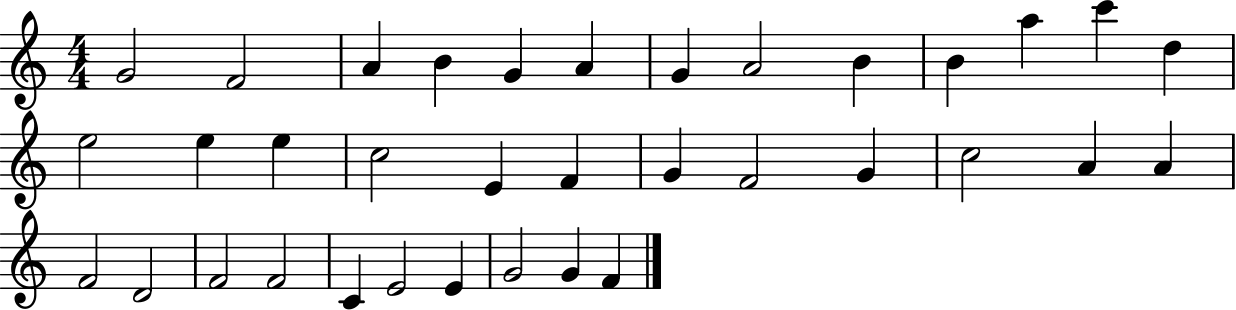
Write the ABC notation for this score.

X:1
T:
M:4/4
L:1/8
K:C
G4 F4 | A2 B2 G2 A2 | G2 A4 B2 | B2 a2 c'2 d2 |
e4 e2 e2 | c4 E2 F2 | G2 F4 G2 | c4 A2 A2 |
F4 D4 | F4 F4 | C2 E4 E2 | G4 G2 F2 |]